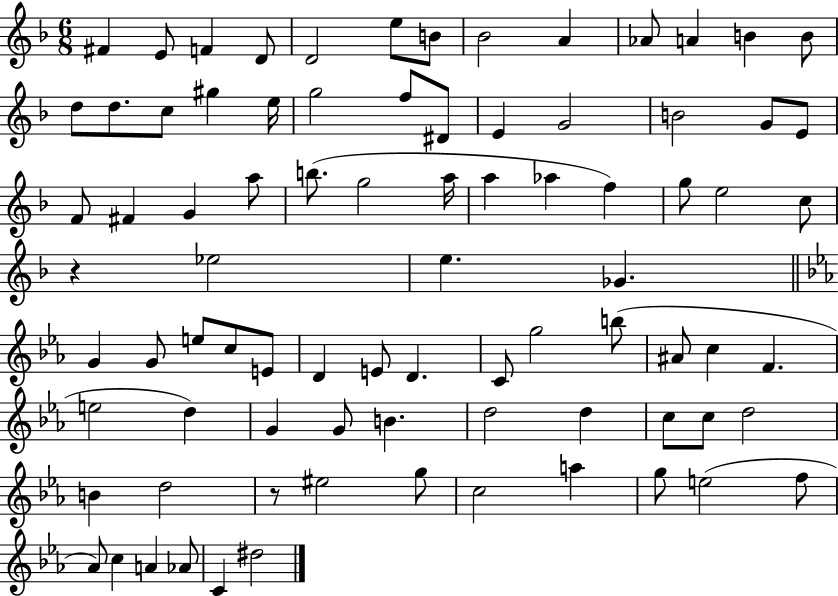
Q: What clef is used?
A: treble